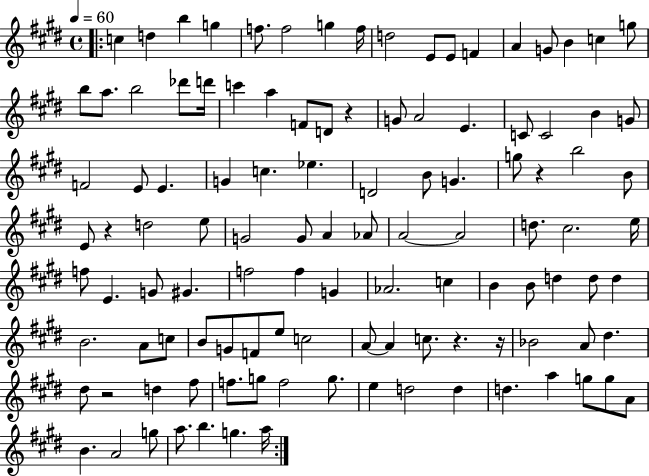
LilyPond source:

{
  \clef treble
  \time 4/4
  \defaultTimeSignature
  \key e \major
  \tempo 4 = 60
  \repeat volta 2 { \bar ".|:" c''4 d''4 b''4 g''4 | f''8. f''2 g''4 f''16 | d''2 e'8 e'8 f'4 | a'4 g'8 b'4 c''4 g''8 | \break b''8 a''8. b''2 des'''8 d'''16 | c'''4 a''4 f'8 d'8 r4 | g'8 a'2 e'4. | c'8 c'2 b'4 g'8 | \break f'2 e'8 e'4. | g'4 c''4. ees''4. | d'2 b'8 g'4. | g''8 r4 b''2 b'8 | \break e'8 r4 d''2 e''8 | g'2 g'8 a'4 aes'8 | a'2~ a'2 | d''8. cis''2. e''16 | \break f''8 e'4. g'8 gis'4. | f''2 f''4 g'4 | aes'2. c''4 | b'4 b'8 d''4 d''8 d''4 | \break b'2. a'8 c''8 | b'8 g'8 f'8 e''8 c''2 | a'8~ a'4 c''8. r4. r16 | bes'2 a'8 dis''4. | \break dis''8 r2 d''4 fis''8 | f''8. g''8 f''2 g''8. | e''4 d''2 d''4 | d''4. a''4 g''8 g''8 a'8 | \break b'4. a'2 g''8 | a''8. b''4. g''4. a''16 | }
}